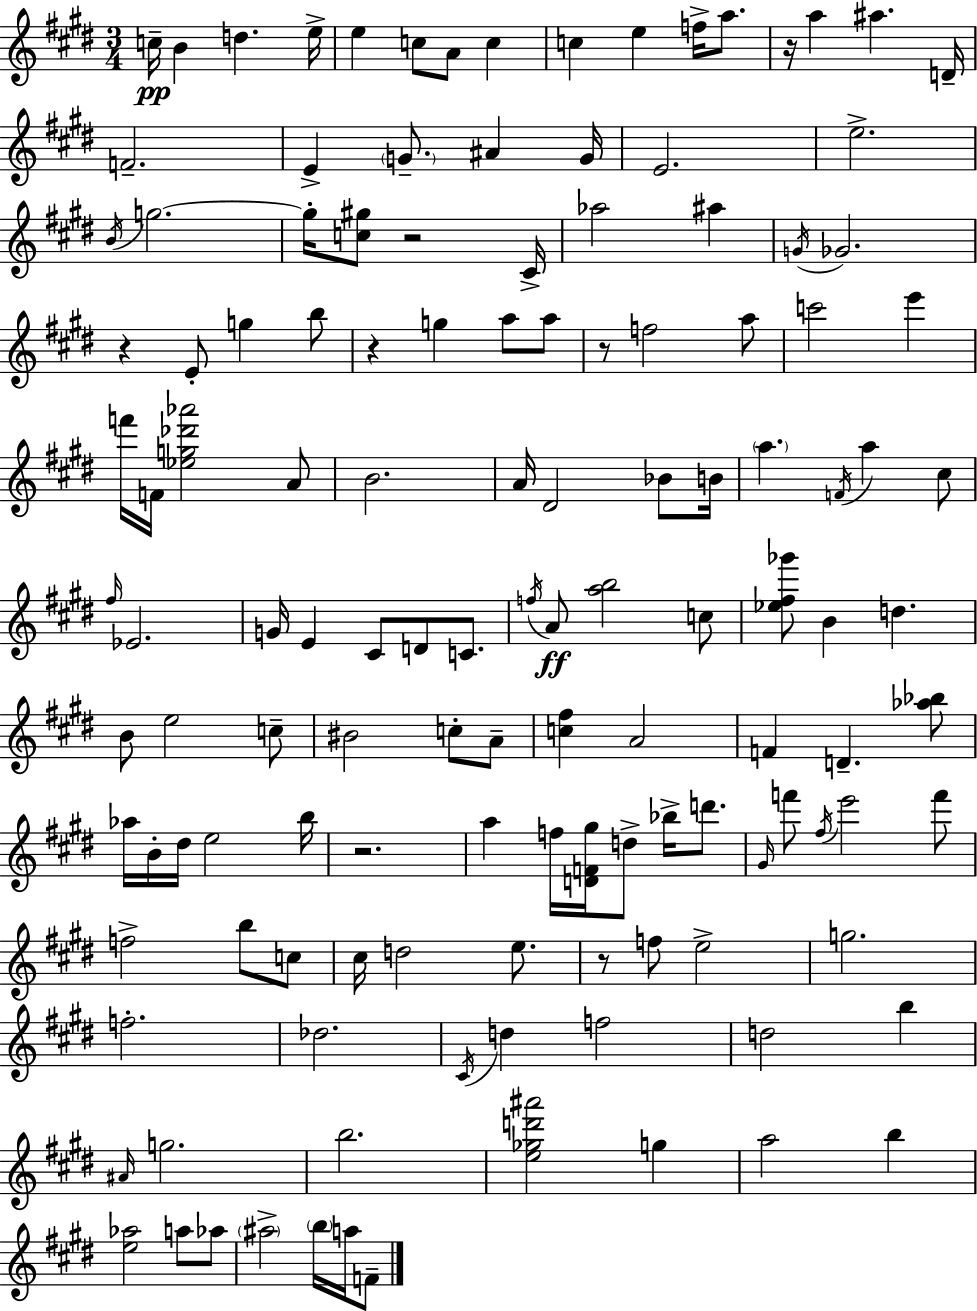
{
  \clef treble
  \numericTimeSignature
  \time 3/4
  \key e \major
  c''16--\pp b'4 d''4. e''16-> | e''4 c''8 a'8 c''4 | c''4 e''4 f''16-> a''8. | r16 a''4 ais''4. d'16-- | \break f'2.-- | e'4-> \parenthesize g'8.-- ais'4 g'16 | e'2. | e''2.-> | \break \acciaccatura { b'16 } g''2.~ | g''16-. <c'' gis''>8 r2 cis'16-> | aes''2 ais''4 | \acciaccatura { g'16 } ges'2. | \break r4 e'8-. g''4 b''8 | r4 g''4 a''8 a''8 | r8 f''2 a''8 | c'''2 e'''4 | \break f'''16 f'16 <ees'' g'' des''' aes'''>2 a'8 | b'2. | a'16 dis'2 bes'8 b'16 | \parenthesize a''4. \acciaccatura { f'16 } a''4 cis''8 | \break \grace { fis''16 } ees'2. | g'16 e'4 cis'8 d'8 c'8. | \acciaccatura { f''16 }\ff a'8 <a'' b''>2 c''8 | <ees'' fis'' ges'''>8 b'4 d''4. | \break b'8 e''2 c''8-- | bis'2 c''8-. a'8-- | <c'' fis''>4 a'2 | f'4 d'4.-- <aes'' bes''>8 | \break aes''16 b'16-. dis''16 e''2 b''16 | r2. | a''4 f''16 <d' f' gis''>16 d''8-> bes''16-> d'''8. | \grace { gis'16 } f'''8 \acciaccatura { fis''16 } e'''2 f'''8 | \break f''2-> b''8 c''8 | cis''16 d''2 e''8. | r8 f''8 e''2-> | g''2. | \break f''2.-. | des''2. | \acciaccatura { cis'16 } d''4 f''2 | d''2 b''4 | \break \grace { ais'16 } g''2. | b''2. | <e'' ges'' d''' ais'''>2 g''4 | a''2 b''4 | \break <e'' aes''>2 a''8 aes''8 | \parenthesize ais''2-> \parenthesize b''16 a''16 f'8-- | \bar "|."
}